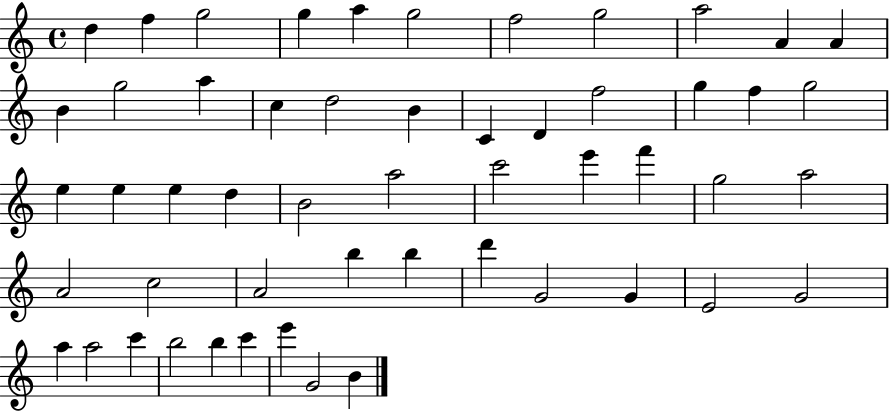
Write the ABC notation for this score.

X:1
T:
M:C
L:1/8
K:C
d2 f2 g4 | g2 a2 g4 | f4 g4 | a4 A2 A2 |
B2 g4 a2 | c2 d4 B2 | C2 D2 f4 | g2 f2 g4 |
e2 e2 e2 d2 | B4 a4 | c'4 e'2 f'2 | g4 a4 |
A4 c4 | A4 b2 b2 | d'2 G4 G2 | E4 G4 |
a2 a4 c'2 | b4 b2 c'2 | e'2 G4 B2 |]